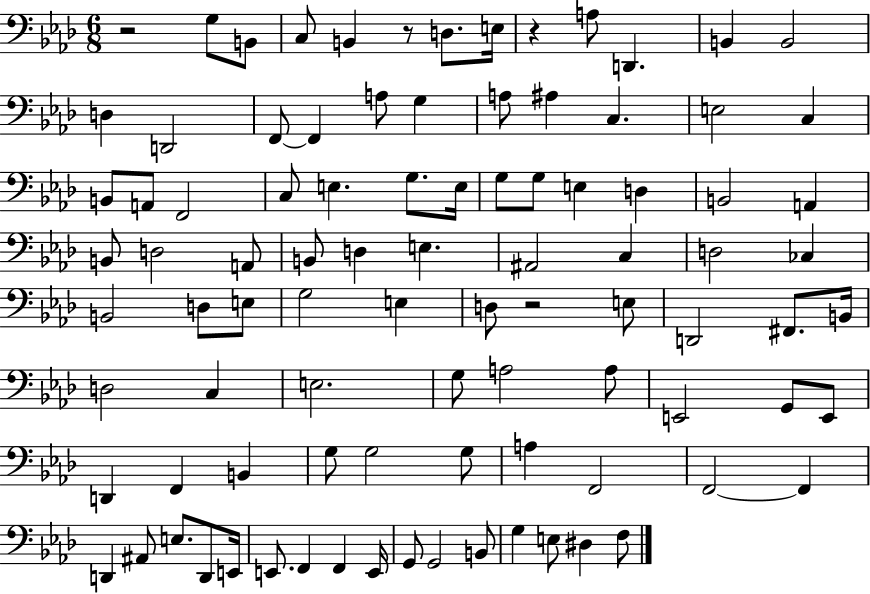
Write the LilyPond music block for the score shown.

{
  \clef bass
  \numericTimeSignature
  \time 6/8
  \key aes \major
  r2 g8 b,8 | c8 b,4 r8 d8. e16 | r4 a8 d,4. | b,4 b,2 | \break d4 d,2 | f,8~ f,4 a8 g4 | a8 ais4 c4. | e2 c4 | \break b,8 a,8 f,2 | c8 e4. g8. e16 | g8 g8 e4 d4 | b,2 a,4 | \break b,8 d2 a,8 | b,8 d4 e4. | ais,2 c4 | d2 ces4 | \break b,2 d8 e8 | g2 e4 | d8 r2 e8 | d,2 fis,8. b,16 | \break d2 c4 | e2. | g8 a2 a8 | e,2 g,8 e,8 | \break d,4 f,4 b,4 | g8 g2 g8 | a4 f,2 | f,2~ f,4 | \break d,4 ais,8 e8. d,8 e,16 | e,8. f,4 f,4 e,16 | g,8 g,2 b,8 | g4 e8 dis4 f8 | \break \bar "|."
}